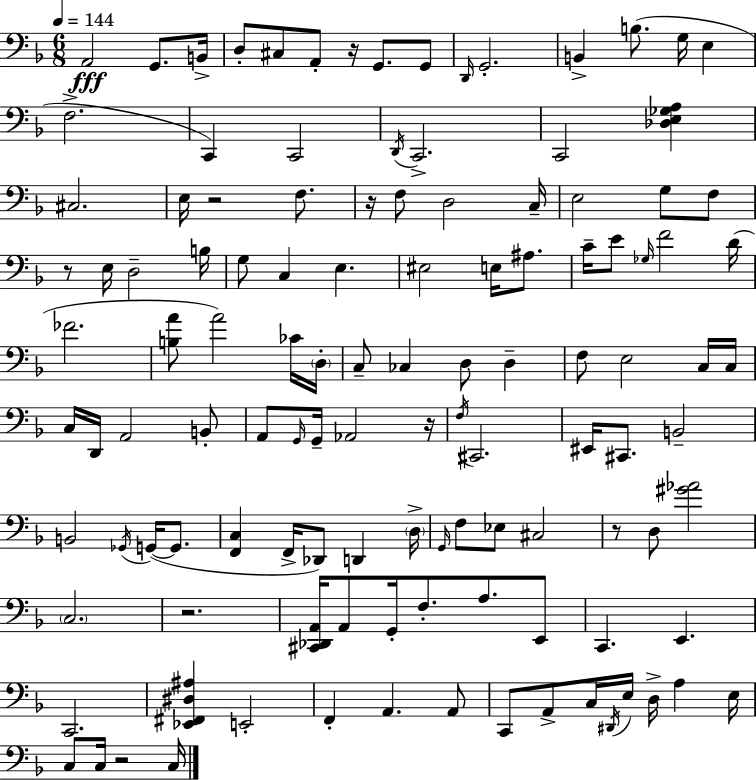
X:1
T:
M:6/8
L:1/8
Q:1/4=144
K:Dm clef=bass
!fff!A,,4 G,,3/2 !accent!=B,,/2 | .D, ^C, .A,, z/2 G,,3/2 G,, | {D,,/2} .G,,6 | !accent!=B,,2 (=B,3/2 G,/2 E,2 |
!accent!F,6 | C,,2) C,,4 | {/D,,/2} !accent!C,,6 | C,,4 [_D,E,_G,A,]2 |
^C,6 | E,/2 z4 F,3/2 | z/2 F, D,4 !tenuto!C,/2 | E,4 G, F, |
z E,/2 !tenuto!D,4 =B,/2 | G, C,2 E,3 | ^E,4 =E,/2 ^A,3/2 | !tenuto!C/2 E {_G,/2} F4 (D/2 |
_F6 | [=B,A] A4) _C/2 .D,/2 | !tenuto!C, _C,2 D, !tenuto!D,2 | F, E,4 C,/2 C,/2 |
C,/2 D,,/2 A,,4 .=B,, | A,, {G,,/2} !tenuto!G,,/2 _A,,4 z/2 | {/F,/2} ^C,,6 | ^E,,/2 ^C,,3/2 !tenuto!=B,,4 |
=B,,4 {/_G,,/2} (=G,,/2- =G,,3/2 | [F,,C,]2 !accent!F,,/2 _D,,) =D,,2 !accent!=D,/2 | {G,,/2} F, _E, ^C,4 | z D, [^G_A]4 |
C,6 | z6 | [^C,,_D,,A,,]/2 A,, .G,,/2 .F,3/2 A,3/2 E,, | C,,3 E,,3 |
C,,6 | [_E,,^F,,^D,^A,]2 .=E,,4 | .F,,2 A,,3 A,, | C,, !accent!A,, C,/2 {/^D,,/2} E,/2 !accent!=D,/2 A,2 E,/2 |
C, C,/2 z4 C,/2 |]